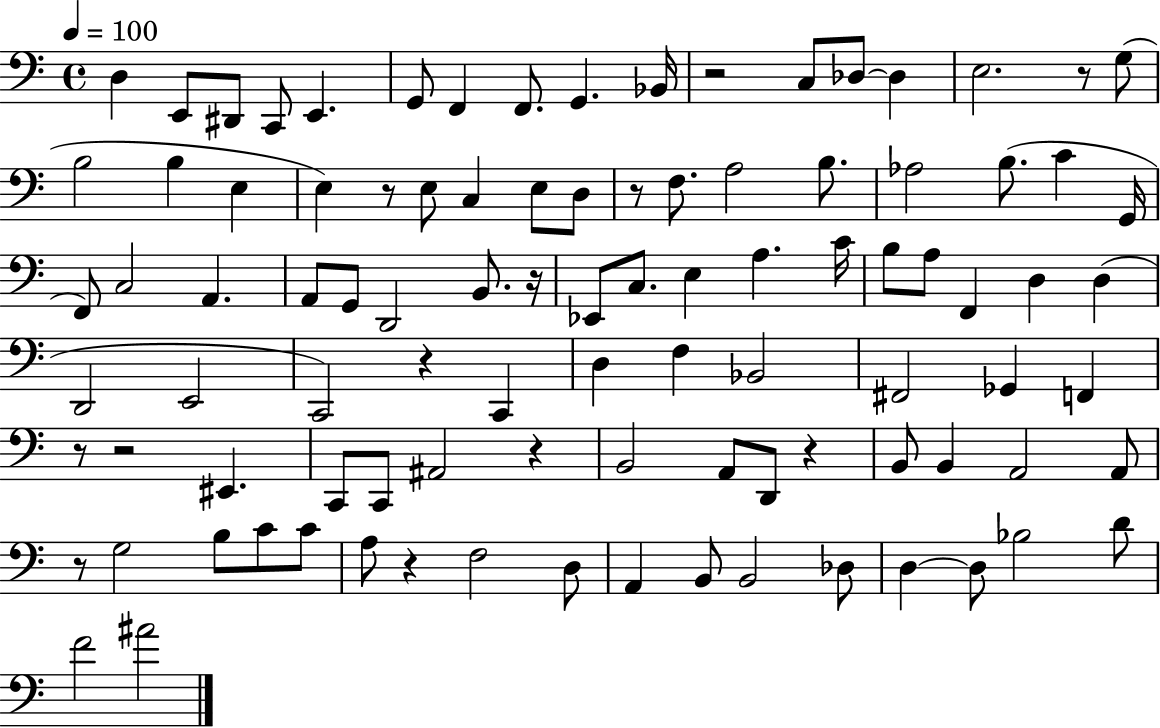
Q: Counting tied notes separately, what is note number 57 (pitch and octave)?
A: F2